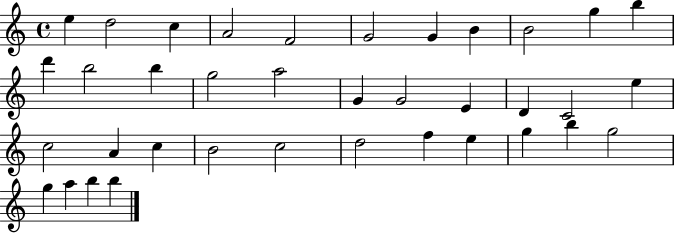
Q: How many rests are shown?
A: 0